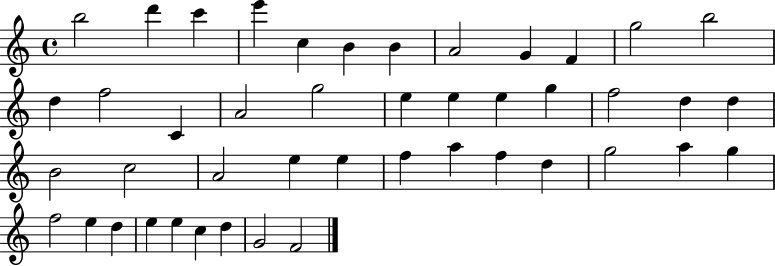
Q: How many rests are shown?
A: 0